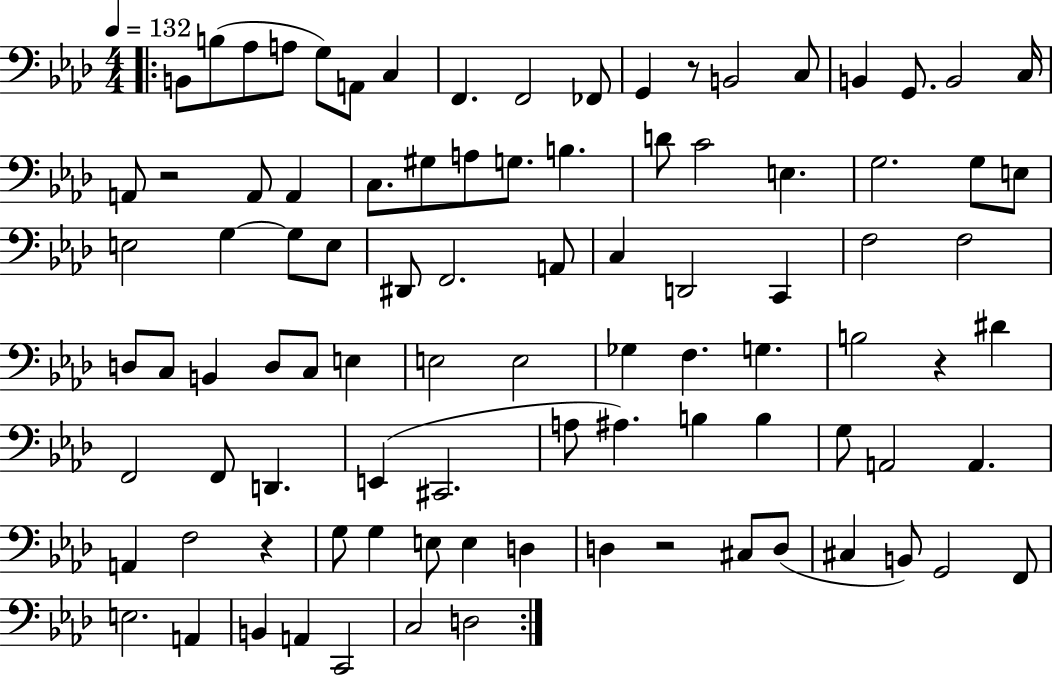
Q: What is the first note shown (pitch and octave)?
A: B2